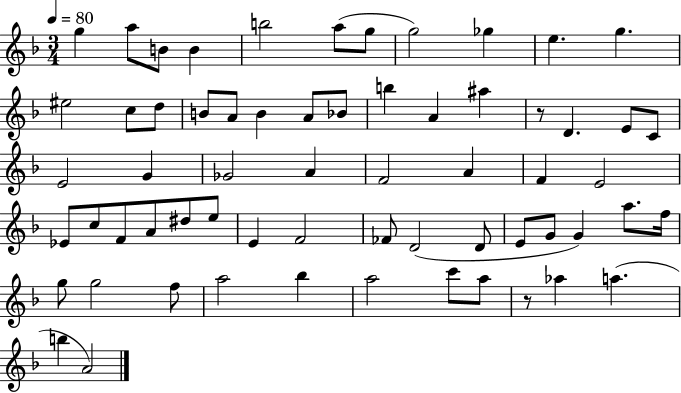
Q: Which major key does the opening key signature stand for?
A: F major